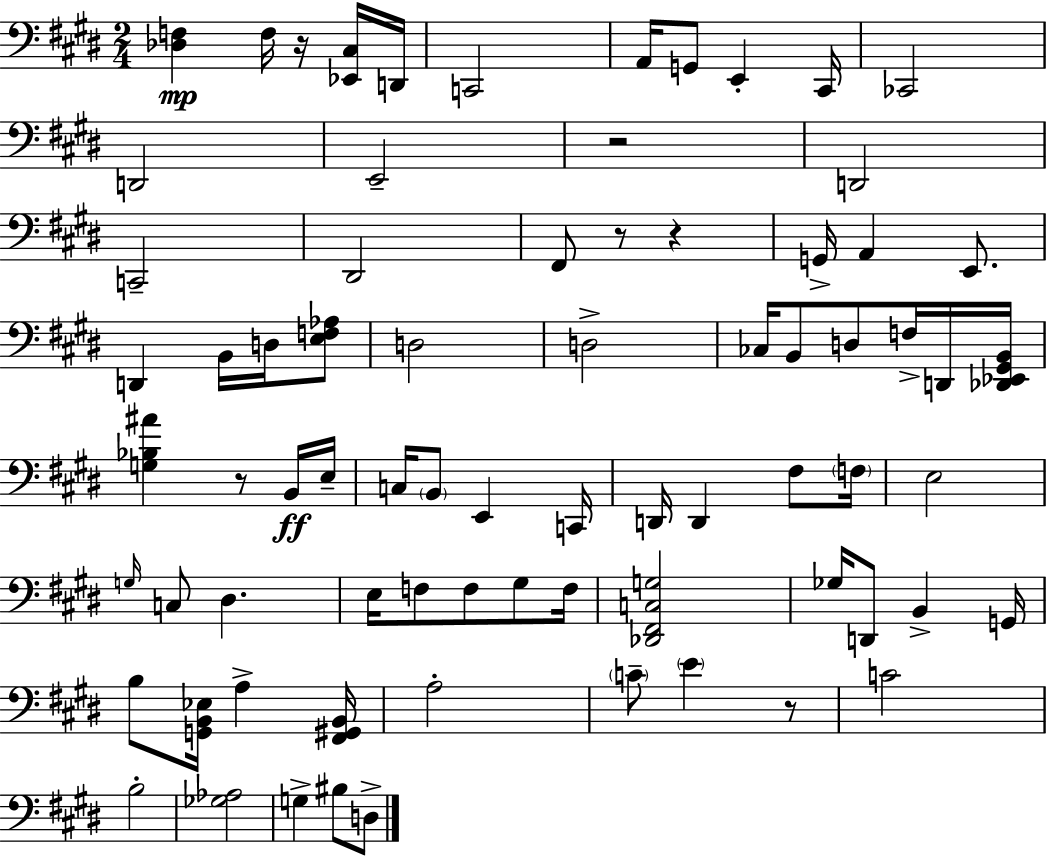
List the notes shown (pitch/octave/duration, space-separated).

[Db3,F3]/q F3/s R/s [Eb2,C#3]/s D2/s C2/h A2/s G2/e E2/q C#2/s Cb2/h D2/h E2/h R/h D2/h C2/h D#2/h F#2/e R/e R/q G2/s A2/q E2/e. D2/q B2/s D3/s [E3,F3,Ab3]/e D3/h D3/h Cb3/s B2/e D3/e F3/s D2/s [Db2,Eb2,G#2,B2]/s [G3,Bb3,A#4]/q R/e B2/s E3/s C3/s B2/e E2/q C2/s D2/s D2/q F#3/e F3/s E3/h {G3/s} C3/e D#3/q. E3/s F3/e F3/e G#3/e F3/s [Db2,F#2,C3,G3]/h Gb3/s D2/e B2/q G2/s B3/e [G2,B2,Eb3]/s A3/q [F#2,G#2,B2]/s A3/h C4/e E4/q R/e C4/h B3/h [Gb3,Ab3]/h G3/q B#3/e D3/e